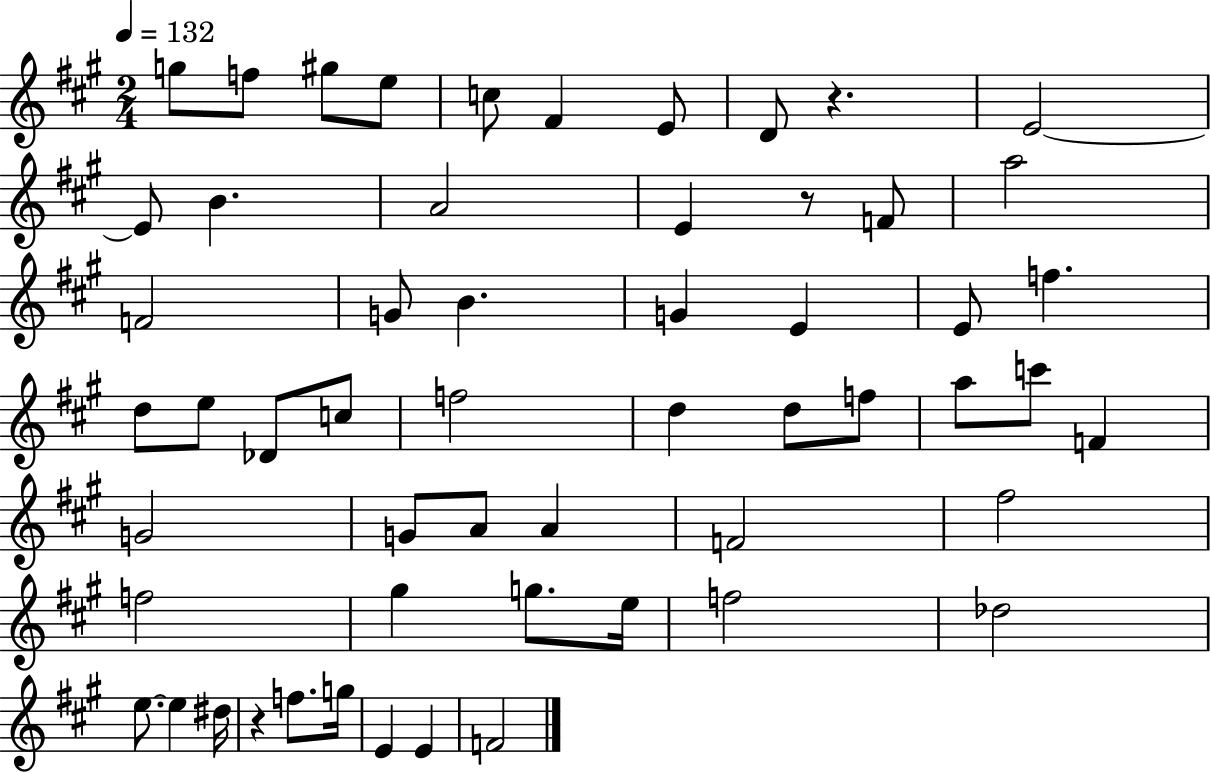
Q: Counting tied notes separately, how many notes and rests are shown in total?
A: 56